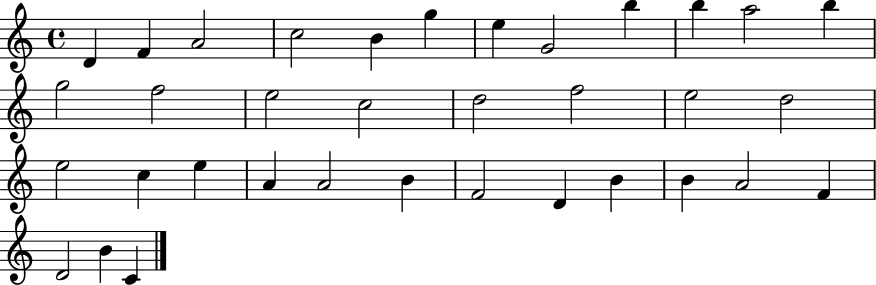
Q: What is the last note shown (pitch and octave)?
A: C4